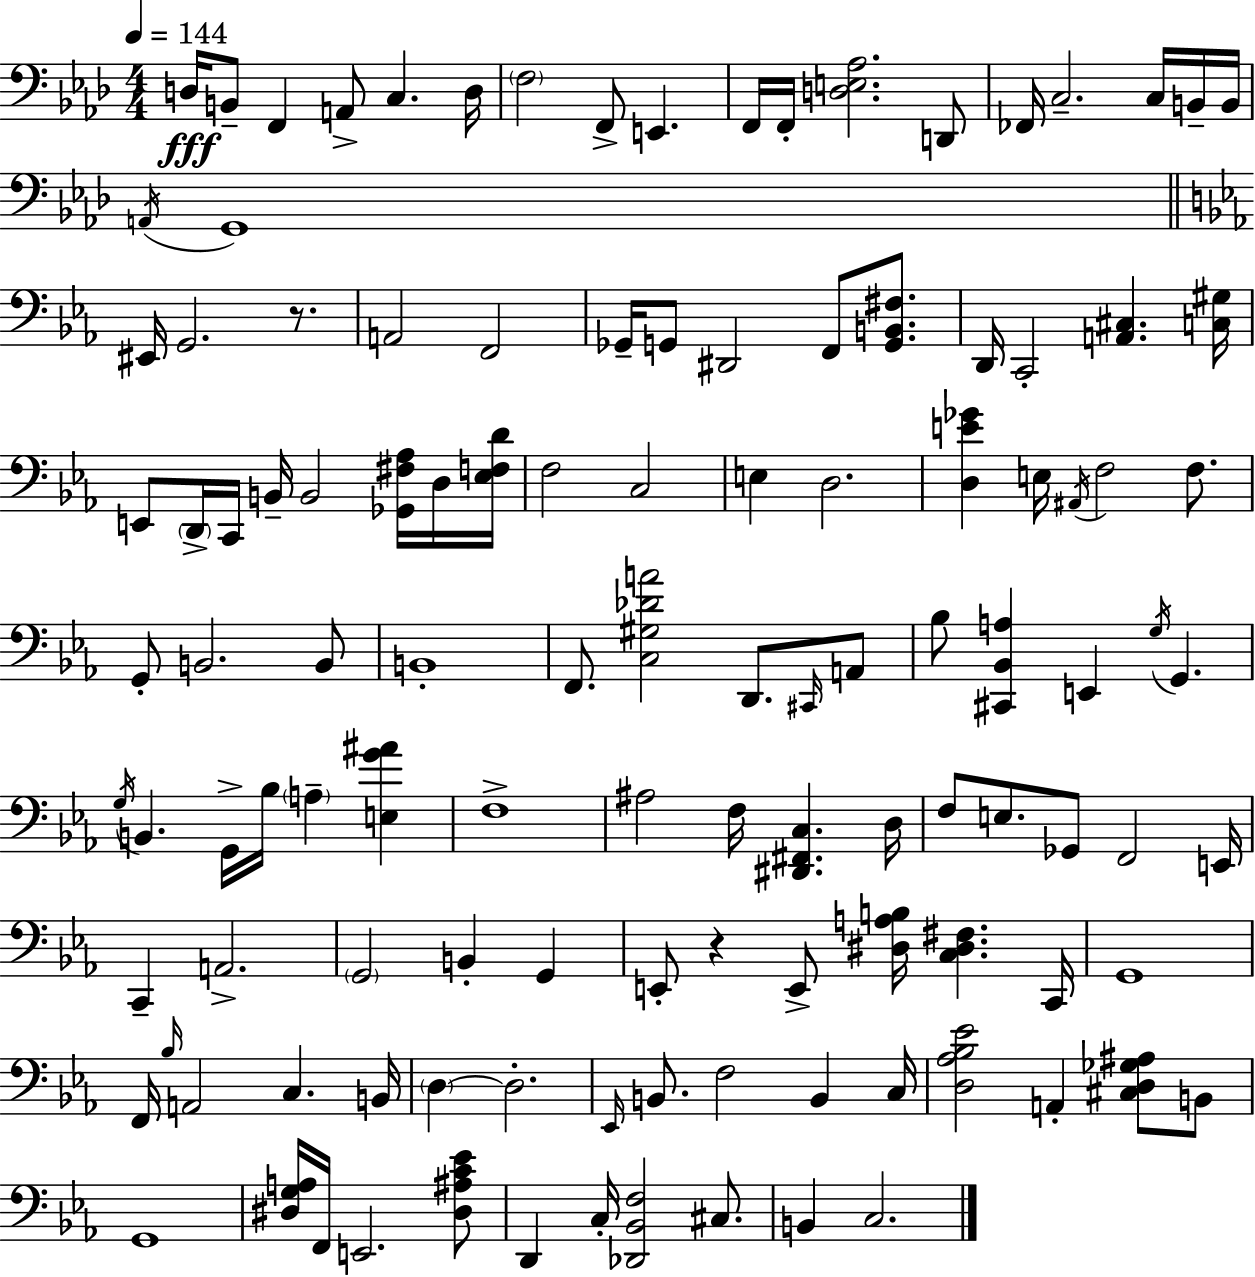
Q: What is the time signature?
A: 4/4